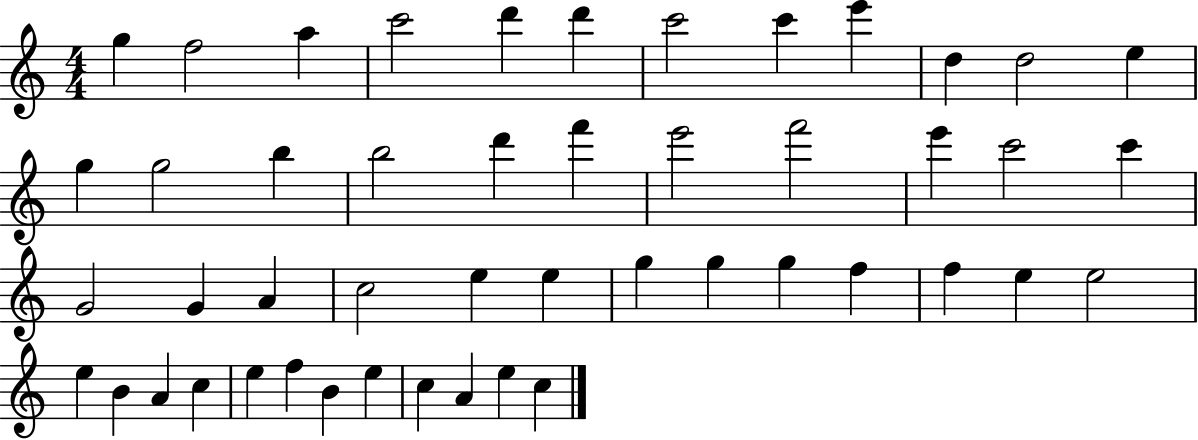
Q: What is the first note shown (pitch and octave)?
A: G5